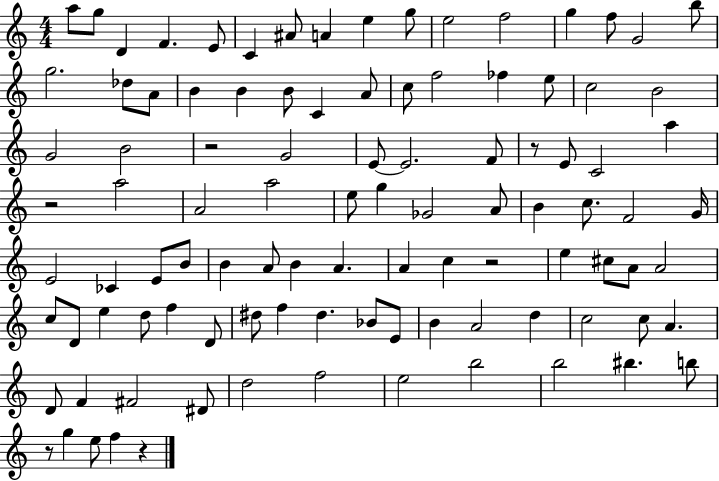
X:1
T:
M:4/4
L:1/8
K:C
a g D2 F3 E | C2 ^A =A2 e2 g | e4 f4 | g2 f G4 b |
g6 _d A | B2 B2 B C2 A | c f4 _f2 e | c4 B4 |
G4 B4 | z4 G4 | E- E6 F | z E C4 a2 |
z4 a4 | A4 a4 | e g2 _G4 A | B2 c3/2 F4 G/2 |
E4 _C2 E B | B2 A B2 A3 | A2 c2 z4 | e2 ^c A A4 |
c D e2 d f2 D | ^d f2 ^d3 _B E | B2 A4 d2 | c4 c A3 |
D F2 ^F4 ^D | d4 f4 | e4 b4 | b4 ^b3 =b |
z g2 e f2 z2 |]